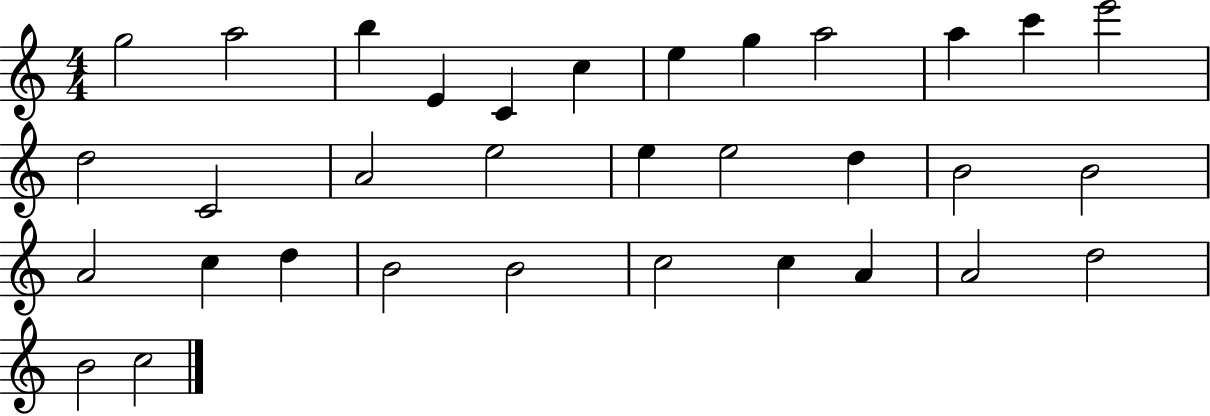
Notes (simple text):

G5/h A5/h B5/q E4/q C4/q C5/q E5/q G5/q A5/h A5/q C6/q E6/h D5/h C4/h A4/h E5/h E5/q E5/h D5/q B4/h B4/h A4/h C5/q D5/q B4/h B4/h C5/h C5/q A4/q A4/h D5/h B4/h C5/h